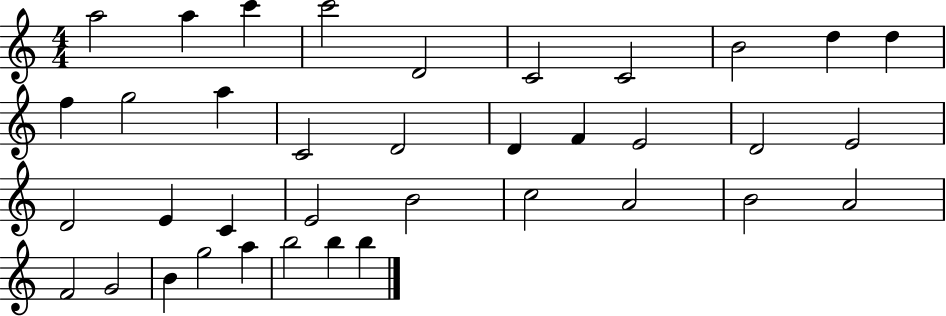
{
  \clef treble
  \numericTimeSignature
  \time 4/4
  \key c \major
  a''2 a''4 c'''4 | c'''2 d'2 | c'2 c'2 | b'2 d''4 d''4 | \break f''4 g''2 a''4 | c'2 d'2 | d'4 f'4 e'2 | d'2 e'2 | \break d'2 e'4 c'4 | e'2 b'2 | c''2 a'2 | b'2 a'2 | \break f'2 g'2 | b'4 g''2 a''4 | b''2 b''4 b''4 | \bar "|."
}